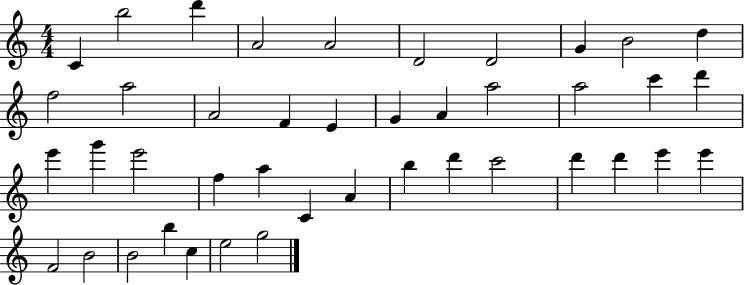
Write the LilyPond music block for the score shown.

{
  \clef treble
  \numericTimeSignature
  \time 4/4
  \key c \major
  c'4 b''2 d'''4 | a'2 a'2 | d'2 d'2 | g'4 b'2 d''4 | \break f''2 a''2 | a'2 f'4 e'4 | g'4 a'4 a''2 | a''2 c'''4 d'''4 | \break e'''4 g'''4 e'''2 | f''4 a''4 c'4 a'4 | b''4 d'''4 c'''2 | d'''4 d'''4 e'''4 e'''4 | \break f'2 b'2 | b'2 b''4 c''4 | e''2 g''2 | \bar "|."
}